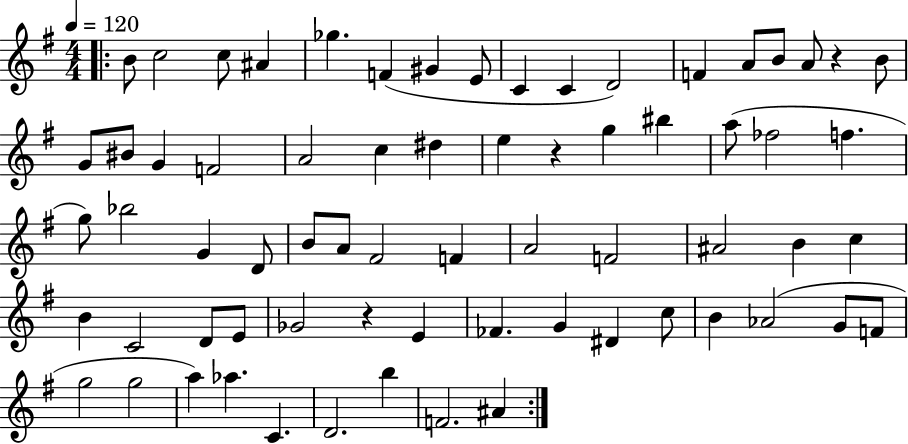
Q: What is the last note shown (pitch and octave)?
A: A#4